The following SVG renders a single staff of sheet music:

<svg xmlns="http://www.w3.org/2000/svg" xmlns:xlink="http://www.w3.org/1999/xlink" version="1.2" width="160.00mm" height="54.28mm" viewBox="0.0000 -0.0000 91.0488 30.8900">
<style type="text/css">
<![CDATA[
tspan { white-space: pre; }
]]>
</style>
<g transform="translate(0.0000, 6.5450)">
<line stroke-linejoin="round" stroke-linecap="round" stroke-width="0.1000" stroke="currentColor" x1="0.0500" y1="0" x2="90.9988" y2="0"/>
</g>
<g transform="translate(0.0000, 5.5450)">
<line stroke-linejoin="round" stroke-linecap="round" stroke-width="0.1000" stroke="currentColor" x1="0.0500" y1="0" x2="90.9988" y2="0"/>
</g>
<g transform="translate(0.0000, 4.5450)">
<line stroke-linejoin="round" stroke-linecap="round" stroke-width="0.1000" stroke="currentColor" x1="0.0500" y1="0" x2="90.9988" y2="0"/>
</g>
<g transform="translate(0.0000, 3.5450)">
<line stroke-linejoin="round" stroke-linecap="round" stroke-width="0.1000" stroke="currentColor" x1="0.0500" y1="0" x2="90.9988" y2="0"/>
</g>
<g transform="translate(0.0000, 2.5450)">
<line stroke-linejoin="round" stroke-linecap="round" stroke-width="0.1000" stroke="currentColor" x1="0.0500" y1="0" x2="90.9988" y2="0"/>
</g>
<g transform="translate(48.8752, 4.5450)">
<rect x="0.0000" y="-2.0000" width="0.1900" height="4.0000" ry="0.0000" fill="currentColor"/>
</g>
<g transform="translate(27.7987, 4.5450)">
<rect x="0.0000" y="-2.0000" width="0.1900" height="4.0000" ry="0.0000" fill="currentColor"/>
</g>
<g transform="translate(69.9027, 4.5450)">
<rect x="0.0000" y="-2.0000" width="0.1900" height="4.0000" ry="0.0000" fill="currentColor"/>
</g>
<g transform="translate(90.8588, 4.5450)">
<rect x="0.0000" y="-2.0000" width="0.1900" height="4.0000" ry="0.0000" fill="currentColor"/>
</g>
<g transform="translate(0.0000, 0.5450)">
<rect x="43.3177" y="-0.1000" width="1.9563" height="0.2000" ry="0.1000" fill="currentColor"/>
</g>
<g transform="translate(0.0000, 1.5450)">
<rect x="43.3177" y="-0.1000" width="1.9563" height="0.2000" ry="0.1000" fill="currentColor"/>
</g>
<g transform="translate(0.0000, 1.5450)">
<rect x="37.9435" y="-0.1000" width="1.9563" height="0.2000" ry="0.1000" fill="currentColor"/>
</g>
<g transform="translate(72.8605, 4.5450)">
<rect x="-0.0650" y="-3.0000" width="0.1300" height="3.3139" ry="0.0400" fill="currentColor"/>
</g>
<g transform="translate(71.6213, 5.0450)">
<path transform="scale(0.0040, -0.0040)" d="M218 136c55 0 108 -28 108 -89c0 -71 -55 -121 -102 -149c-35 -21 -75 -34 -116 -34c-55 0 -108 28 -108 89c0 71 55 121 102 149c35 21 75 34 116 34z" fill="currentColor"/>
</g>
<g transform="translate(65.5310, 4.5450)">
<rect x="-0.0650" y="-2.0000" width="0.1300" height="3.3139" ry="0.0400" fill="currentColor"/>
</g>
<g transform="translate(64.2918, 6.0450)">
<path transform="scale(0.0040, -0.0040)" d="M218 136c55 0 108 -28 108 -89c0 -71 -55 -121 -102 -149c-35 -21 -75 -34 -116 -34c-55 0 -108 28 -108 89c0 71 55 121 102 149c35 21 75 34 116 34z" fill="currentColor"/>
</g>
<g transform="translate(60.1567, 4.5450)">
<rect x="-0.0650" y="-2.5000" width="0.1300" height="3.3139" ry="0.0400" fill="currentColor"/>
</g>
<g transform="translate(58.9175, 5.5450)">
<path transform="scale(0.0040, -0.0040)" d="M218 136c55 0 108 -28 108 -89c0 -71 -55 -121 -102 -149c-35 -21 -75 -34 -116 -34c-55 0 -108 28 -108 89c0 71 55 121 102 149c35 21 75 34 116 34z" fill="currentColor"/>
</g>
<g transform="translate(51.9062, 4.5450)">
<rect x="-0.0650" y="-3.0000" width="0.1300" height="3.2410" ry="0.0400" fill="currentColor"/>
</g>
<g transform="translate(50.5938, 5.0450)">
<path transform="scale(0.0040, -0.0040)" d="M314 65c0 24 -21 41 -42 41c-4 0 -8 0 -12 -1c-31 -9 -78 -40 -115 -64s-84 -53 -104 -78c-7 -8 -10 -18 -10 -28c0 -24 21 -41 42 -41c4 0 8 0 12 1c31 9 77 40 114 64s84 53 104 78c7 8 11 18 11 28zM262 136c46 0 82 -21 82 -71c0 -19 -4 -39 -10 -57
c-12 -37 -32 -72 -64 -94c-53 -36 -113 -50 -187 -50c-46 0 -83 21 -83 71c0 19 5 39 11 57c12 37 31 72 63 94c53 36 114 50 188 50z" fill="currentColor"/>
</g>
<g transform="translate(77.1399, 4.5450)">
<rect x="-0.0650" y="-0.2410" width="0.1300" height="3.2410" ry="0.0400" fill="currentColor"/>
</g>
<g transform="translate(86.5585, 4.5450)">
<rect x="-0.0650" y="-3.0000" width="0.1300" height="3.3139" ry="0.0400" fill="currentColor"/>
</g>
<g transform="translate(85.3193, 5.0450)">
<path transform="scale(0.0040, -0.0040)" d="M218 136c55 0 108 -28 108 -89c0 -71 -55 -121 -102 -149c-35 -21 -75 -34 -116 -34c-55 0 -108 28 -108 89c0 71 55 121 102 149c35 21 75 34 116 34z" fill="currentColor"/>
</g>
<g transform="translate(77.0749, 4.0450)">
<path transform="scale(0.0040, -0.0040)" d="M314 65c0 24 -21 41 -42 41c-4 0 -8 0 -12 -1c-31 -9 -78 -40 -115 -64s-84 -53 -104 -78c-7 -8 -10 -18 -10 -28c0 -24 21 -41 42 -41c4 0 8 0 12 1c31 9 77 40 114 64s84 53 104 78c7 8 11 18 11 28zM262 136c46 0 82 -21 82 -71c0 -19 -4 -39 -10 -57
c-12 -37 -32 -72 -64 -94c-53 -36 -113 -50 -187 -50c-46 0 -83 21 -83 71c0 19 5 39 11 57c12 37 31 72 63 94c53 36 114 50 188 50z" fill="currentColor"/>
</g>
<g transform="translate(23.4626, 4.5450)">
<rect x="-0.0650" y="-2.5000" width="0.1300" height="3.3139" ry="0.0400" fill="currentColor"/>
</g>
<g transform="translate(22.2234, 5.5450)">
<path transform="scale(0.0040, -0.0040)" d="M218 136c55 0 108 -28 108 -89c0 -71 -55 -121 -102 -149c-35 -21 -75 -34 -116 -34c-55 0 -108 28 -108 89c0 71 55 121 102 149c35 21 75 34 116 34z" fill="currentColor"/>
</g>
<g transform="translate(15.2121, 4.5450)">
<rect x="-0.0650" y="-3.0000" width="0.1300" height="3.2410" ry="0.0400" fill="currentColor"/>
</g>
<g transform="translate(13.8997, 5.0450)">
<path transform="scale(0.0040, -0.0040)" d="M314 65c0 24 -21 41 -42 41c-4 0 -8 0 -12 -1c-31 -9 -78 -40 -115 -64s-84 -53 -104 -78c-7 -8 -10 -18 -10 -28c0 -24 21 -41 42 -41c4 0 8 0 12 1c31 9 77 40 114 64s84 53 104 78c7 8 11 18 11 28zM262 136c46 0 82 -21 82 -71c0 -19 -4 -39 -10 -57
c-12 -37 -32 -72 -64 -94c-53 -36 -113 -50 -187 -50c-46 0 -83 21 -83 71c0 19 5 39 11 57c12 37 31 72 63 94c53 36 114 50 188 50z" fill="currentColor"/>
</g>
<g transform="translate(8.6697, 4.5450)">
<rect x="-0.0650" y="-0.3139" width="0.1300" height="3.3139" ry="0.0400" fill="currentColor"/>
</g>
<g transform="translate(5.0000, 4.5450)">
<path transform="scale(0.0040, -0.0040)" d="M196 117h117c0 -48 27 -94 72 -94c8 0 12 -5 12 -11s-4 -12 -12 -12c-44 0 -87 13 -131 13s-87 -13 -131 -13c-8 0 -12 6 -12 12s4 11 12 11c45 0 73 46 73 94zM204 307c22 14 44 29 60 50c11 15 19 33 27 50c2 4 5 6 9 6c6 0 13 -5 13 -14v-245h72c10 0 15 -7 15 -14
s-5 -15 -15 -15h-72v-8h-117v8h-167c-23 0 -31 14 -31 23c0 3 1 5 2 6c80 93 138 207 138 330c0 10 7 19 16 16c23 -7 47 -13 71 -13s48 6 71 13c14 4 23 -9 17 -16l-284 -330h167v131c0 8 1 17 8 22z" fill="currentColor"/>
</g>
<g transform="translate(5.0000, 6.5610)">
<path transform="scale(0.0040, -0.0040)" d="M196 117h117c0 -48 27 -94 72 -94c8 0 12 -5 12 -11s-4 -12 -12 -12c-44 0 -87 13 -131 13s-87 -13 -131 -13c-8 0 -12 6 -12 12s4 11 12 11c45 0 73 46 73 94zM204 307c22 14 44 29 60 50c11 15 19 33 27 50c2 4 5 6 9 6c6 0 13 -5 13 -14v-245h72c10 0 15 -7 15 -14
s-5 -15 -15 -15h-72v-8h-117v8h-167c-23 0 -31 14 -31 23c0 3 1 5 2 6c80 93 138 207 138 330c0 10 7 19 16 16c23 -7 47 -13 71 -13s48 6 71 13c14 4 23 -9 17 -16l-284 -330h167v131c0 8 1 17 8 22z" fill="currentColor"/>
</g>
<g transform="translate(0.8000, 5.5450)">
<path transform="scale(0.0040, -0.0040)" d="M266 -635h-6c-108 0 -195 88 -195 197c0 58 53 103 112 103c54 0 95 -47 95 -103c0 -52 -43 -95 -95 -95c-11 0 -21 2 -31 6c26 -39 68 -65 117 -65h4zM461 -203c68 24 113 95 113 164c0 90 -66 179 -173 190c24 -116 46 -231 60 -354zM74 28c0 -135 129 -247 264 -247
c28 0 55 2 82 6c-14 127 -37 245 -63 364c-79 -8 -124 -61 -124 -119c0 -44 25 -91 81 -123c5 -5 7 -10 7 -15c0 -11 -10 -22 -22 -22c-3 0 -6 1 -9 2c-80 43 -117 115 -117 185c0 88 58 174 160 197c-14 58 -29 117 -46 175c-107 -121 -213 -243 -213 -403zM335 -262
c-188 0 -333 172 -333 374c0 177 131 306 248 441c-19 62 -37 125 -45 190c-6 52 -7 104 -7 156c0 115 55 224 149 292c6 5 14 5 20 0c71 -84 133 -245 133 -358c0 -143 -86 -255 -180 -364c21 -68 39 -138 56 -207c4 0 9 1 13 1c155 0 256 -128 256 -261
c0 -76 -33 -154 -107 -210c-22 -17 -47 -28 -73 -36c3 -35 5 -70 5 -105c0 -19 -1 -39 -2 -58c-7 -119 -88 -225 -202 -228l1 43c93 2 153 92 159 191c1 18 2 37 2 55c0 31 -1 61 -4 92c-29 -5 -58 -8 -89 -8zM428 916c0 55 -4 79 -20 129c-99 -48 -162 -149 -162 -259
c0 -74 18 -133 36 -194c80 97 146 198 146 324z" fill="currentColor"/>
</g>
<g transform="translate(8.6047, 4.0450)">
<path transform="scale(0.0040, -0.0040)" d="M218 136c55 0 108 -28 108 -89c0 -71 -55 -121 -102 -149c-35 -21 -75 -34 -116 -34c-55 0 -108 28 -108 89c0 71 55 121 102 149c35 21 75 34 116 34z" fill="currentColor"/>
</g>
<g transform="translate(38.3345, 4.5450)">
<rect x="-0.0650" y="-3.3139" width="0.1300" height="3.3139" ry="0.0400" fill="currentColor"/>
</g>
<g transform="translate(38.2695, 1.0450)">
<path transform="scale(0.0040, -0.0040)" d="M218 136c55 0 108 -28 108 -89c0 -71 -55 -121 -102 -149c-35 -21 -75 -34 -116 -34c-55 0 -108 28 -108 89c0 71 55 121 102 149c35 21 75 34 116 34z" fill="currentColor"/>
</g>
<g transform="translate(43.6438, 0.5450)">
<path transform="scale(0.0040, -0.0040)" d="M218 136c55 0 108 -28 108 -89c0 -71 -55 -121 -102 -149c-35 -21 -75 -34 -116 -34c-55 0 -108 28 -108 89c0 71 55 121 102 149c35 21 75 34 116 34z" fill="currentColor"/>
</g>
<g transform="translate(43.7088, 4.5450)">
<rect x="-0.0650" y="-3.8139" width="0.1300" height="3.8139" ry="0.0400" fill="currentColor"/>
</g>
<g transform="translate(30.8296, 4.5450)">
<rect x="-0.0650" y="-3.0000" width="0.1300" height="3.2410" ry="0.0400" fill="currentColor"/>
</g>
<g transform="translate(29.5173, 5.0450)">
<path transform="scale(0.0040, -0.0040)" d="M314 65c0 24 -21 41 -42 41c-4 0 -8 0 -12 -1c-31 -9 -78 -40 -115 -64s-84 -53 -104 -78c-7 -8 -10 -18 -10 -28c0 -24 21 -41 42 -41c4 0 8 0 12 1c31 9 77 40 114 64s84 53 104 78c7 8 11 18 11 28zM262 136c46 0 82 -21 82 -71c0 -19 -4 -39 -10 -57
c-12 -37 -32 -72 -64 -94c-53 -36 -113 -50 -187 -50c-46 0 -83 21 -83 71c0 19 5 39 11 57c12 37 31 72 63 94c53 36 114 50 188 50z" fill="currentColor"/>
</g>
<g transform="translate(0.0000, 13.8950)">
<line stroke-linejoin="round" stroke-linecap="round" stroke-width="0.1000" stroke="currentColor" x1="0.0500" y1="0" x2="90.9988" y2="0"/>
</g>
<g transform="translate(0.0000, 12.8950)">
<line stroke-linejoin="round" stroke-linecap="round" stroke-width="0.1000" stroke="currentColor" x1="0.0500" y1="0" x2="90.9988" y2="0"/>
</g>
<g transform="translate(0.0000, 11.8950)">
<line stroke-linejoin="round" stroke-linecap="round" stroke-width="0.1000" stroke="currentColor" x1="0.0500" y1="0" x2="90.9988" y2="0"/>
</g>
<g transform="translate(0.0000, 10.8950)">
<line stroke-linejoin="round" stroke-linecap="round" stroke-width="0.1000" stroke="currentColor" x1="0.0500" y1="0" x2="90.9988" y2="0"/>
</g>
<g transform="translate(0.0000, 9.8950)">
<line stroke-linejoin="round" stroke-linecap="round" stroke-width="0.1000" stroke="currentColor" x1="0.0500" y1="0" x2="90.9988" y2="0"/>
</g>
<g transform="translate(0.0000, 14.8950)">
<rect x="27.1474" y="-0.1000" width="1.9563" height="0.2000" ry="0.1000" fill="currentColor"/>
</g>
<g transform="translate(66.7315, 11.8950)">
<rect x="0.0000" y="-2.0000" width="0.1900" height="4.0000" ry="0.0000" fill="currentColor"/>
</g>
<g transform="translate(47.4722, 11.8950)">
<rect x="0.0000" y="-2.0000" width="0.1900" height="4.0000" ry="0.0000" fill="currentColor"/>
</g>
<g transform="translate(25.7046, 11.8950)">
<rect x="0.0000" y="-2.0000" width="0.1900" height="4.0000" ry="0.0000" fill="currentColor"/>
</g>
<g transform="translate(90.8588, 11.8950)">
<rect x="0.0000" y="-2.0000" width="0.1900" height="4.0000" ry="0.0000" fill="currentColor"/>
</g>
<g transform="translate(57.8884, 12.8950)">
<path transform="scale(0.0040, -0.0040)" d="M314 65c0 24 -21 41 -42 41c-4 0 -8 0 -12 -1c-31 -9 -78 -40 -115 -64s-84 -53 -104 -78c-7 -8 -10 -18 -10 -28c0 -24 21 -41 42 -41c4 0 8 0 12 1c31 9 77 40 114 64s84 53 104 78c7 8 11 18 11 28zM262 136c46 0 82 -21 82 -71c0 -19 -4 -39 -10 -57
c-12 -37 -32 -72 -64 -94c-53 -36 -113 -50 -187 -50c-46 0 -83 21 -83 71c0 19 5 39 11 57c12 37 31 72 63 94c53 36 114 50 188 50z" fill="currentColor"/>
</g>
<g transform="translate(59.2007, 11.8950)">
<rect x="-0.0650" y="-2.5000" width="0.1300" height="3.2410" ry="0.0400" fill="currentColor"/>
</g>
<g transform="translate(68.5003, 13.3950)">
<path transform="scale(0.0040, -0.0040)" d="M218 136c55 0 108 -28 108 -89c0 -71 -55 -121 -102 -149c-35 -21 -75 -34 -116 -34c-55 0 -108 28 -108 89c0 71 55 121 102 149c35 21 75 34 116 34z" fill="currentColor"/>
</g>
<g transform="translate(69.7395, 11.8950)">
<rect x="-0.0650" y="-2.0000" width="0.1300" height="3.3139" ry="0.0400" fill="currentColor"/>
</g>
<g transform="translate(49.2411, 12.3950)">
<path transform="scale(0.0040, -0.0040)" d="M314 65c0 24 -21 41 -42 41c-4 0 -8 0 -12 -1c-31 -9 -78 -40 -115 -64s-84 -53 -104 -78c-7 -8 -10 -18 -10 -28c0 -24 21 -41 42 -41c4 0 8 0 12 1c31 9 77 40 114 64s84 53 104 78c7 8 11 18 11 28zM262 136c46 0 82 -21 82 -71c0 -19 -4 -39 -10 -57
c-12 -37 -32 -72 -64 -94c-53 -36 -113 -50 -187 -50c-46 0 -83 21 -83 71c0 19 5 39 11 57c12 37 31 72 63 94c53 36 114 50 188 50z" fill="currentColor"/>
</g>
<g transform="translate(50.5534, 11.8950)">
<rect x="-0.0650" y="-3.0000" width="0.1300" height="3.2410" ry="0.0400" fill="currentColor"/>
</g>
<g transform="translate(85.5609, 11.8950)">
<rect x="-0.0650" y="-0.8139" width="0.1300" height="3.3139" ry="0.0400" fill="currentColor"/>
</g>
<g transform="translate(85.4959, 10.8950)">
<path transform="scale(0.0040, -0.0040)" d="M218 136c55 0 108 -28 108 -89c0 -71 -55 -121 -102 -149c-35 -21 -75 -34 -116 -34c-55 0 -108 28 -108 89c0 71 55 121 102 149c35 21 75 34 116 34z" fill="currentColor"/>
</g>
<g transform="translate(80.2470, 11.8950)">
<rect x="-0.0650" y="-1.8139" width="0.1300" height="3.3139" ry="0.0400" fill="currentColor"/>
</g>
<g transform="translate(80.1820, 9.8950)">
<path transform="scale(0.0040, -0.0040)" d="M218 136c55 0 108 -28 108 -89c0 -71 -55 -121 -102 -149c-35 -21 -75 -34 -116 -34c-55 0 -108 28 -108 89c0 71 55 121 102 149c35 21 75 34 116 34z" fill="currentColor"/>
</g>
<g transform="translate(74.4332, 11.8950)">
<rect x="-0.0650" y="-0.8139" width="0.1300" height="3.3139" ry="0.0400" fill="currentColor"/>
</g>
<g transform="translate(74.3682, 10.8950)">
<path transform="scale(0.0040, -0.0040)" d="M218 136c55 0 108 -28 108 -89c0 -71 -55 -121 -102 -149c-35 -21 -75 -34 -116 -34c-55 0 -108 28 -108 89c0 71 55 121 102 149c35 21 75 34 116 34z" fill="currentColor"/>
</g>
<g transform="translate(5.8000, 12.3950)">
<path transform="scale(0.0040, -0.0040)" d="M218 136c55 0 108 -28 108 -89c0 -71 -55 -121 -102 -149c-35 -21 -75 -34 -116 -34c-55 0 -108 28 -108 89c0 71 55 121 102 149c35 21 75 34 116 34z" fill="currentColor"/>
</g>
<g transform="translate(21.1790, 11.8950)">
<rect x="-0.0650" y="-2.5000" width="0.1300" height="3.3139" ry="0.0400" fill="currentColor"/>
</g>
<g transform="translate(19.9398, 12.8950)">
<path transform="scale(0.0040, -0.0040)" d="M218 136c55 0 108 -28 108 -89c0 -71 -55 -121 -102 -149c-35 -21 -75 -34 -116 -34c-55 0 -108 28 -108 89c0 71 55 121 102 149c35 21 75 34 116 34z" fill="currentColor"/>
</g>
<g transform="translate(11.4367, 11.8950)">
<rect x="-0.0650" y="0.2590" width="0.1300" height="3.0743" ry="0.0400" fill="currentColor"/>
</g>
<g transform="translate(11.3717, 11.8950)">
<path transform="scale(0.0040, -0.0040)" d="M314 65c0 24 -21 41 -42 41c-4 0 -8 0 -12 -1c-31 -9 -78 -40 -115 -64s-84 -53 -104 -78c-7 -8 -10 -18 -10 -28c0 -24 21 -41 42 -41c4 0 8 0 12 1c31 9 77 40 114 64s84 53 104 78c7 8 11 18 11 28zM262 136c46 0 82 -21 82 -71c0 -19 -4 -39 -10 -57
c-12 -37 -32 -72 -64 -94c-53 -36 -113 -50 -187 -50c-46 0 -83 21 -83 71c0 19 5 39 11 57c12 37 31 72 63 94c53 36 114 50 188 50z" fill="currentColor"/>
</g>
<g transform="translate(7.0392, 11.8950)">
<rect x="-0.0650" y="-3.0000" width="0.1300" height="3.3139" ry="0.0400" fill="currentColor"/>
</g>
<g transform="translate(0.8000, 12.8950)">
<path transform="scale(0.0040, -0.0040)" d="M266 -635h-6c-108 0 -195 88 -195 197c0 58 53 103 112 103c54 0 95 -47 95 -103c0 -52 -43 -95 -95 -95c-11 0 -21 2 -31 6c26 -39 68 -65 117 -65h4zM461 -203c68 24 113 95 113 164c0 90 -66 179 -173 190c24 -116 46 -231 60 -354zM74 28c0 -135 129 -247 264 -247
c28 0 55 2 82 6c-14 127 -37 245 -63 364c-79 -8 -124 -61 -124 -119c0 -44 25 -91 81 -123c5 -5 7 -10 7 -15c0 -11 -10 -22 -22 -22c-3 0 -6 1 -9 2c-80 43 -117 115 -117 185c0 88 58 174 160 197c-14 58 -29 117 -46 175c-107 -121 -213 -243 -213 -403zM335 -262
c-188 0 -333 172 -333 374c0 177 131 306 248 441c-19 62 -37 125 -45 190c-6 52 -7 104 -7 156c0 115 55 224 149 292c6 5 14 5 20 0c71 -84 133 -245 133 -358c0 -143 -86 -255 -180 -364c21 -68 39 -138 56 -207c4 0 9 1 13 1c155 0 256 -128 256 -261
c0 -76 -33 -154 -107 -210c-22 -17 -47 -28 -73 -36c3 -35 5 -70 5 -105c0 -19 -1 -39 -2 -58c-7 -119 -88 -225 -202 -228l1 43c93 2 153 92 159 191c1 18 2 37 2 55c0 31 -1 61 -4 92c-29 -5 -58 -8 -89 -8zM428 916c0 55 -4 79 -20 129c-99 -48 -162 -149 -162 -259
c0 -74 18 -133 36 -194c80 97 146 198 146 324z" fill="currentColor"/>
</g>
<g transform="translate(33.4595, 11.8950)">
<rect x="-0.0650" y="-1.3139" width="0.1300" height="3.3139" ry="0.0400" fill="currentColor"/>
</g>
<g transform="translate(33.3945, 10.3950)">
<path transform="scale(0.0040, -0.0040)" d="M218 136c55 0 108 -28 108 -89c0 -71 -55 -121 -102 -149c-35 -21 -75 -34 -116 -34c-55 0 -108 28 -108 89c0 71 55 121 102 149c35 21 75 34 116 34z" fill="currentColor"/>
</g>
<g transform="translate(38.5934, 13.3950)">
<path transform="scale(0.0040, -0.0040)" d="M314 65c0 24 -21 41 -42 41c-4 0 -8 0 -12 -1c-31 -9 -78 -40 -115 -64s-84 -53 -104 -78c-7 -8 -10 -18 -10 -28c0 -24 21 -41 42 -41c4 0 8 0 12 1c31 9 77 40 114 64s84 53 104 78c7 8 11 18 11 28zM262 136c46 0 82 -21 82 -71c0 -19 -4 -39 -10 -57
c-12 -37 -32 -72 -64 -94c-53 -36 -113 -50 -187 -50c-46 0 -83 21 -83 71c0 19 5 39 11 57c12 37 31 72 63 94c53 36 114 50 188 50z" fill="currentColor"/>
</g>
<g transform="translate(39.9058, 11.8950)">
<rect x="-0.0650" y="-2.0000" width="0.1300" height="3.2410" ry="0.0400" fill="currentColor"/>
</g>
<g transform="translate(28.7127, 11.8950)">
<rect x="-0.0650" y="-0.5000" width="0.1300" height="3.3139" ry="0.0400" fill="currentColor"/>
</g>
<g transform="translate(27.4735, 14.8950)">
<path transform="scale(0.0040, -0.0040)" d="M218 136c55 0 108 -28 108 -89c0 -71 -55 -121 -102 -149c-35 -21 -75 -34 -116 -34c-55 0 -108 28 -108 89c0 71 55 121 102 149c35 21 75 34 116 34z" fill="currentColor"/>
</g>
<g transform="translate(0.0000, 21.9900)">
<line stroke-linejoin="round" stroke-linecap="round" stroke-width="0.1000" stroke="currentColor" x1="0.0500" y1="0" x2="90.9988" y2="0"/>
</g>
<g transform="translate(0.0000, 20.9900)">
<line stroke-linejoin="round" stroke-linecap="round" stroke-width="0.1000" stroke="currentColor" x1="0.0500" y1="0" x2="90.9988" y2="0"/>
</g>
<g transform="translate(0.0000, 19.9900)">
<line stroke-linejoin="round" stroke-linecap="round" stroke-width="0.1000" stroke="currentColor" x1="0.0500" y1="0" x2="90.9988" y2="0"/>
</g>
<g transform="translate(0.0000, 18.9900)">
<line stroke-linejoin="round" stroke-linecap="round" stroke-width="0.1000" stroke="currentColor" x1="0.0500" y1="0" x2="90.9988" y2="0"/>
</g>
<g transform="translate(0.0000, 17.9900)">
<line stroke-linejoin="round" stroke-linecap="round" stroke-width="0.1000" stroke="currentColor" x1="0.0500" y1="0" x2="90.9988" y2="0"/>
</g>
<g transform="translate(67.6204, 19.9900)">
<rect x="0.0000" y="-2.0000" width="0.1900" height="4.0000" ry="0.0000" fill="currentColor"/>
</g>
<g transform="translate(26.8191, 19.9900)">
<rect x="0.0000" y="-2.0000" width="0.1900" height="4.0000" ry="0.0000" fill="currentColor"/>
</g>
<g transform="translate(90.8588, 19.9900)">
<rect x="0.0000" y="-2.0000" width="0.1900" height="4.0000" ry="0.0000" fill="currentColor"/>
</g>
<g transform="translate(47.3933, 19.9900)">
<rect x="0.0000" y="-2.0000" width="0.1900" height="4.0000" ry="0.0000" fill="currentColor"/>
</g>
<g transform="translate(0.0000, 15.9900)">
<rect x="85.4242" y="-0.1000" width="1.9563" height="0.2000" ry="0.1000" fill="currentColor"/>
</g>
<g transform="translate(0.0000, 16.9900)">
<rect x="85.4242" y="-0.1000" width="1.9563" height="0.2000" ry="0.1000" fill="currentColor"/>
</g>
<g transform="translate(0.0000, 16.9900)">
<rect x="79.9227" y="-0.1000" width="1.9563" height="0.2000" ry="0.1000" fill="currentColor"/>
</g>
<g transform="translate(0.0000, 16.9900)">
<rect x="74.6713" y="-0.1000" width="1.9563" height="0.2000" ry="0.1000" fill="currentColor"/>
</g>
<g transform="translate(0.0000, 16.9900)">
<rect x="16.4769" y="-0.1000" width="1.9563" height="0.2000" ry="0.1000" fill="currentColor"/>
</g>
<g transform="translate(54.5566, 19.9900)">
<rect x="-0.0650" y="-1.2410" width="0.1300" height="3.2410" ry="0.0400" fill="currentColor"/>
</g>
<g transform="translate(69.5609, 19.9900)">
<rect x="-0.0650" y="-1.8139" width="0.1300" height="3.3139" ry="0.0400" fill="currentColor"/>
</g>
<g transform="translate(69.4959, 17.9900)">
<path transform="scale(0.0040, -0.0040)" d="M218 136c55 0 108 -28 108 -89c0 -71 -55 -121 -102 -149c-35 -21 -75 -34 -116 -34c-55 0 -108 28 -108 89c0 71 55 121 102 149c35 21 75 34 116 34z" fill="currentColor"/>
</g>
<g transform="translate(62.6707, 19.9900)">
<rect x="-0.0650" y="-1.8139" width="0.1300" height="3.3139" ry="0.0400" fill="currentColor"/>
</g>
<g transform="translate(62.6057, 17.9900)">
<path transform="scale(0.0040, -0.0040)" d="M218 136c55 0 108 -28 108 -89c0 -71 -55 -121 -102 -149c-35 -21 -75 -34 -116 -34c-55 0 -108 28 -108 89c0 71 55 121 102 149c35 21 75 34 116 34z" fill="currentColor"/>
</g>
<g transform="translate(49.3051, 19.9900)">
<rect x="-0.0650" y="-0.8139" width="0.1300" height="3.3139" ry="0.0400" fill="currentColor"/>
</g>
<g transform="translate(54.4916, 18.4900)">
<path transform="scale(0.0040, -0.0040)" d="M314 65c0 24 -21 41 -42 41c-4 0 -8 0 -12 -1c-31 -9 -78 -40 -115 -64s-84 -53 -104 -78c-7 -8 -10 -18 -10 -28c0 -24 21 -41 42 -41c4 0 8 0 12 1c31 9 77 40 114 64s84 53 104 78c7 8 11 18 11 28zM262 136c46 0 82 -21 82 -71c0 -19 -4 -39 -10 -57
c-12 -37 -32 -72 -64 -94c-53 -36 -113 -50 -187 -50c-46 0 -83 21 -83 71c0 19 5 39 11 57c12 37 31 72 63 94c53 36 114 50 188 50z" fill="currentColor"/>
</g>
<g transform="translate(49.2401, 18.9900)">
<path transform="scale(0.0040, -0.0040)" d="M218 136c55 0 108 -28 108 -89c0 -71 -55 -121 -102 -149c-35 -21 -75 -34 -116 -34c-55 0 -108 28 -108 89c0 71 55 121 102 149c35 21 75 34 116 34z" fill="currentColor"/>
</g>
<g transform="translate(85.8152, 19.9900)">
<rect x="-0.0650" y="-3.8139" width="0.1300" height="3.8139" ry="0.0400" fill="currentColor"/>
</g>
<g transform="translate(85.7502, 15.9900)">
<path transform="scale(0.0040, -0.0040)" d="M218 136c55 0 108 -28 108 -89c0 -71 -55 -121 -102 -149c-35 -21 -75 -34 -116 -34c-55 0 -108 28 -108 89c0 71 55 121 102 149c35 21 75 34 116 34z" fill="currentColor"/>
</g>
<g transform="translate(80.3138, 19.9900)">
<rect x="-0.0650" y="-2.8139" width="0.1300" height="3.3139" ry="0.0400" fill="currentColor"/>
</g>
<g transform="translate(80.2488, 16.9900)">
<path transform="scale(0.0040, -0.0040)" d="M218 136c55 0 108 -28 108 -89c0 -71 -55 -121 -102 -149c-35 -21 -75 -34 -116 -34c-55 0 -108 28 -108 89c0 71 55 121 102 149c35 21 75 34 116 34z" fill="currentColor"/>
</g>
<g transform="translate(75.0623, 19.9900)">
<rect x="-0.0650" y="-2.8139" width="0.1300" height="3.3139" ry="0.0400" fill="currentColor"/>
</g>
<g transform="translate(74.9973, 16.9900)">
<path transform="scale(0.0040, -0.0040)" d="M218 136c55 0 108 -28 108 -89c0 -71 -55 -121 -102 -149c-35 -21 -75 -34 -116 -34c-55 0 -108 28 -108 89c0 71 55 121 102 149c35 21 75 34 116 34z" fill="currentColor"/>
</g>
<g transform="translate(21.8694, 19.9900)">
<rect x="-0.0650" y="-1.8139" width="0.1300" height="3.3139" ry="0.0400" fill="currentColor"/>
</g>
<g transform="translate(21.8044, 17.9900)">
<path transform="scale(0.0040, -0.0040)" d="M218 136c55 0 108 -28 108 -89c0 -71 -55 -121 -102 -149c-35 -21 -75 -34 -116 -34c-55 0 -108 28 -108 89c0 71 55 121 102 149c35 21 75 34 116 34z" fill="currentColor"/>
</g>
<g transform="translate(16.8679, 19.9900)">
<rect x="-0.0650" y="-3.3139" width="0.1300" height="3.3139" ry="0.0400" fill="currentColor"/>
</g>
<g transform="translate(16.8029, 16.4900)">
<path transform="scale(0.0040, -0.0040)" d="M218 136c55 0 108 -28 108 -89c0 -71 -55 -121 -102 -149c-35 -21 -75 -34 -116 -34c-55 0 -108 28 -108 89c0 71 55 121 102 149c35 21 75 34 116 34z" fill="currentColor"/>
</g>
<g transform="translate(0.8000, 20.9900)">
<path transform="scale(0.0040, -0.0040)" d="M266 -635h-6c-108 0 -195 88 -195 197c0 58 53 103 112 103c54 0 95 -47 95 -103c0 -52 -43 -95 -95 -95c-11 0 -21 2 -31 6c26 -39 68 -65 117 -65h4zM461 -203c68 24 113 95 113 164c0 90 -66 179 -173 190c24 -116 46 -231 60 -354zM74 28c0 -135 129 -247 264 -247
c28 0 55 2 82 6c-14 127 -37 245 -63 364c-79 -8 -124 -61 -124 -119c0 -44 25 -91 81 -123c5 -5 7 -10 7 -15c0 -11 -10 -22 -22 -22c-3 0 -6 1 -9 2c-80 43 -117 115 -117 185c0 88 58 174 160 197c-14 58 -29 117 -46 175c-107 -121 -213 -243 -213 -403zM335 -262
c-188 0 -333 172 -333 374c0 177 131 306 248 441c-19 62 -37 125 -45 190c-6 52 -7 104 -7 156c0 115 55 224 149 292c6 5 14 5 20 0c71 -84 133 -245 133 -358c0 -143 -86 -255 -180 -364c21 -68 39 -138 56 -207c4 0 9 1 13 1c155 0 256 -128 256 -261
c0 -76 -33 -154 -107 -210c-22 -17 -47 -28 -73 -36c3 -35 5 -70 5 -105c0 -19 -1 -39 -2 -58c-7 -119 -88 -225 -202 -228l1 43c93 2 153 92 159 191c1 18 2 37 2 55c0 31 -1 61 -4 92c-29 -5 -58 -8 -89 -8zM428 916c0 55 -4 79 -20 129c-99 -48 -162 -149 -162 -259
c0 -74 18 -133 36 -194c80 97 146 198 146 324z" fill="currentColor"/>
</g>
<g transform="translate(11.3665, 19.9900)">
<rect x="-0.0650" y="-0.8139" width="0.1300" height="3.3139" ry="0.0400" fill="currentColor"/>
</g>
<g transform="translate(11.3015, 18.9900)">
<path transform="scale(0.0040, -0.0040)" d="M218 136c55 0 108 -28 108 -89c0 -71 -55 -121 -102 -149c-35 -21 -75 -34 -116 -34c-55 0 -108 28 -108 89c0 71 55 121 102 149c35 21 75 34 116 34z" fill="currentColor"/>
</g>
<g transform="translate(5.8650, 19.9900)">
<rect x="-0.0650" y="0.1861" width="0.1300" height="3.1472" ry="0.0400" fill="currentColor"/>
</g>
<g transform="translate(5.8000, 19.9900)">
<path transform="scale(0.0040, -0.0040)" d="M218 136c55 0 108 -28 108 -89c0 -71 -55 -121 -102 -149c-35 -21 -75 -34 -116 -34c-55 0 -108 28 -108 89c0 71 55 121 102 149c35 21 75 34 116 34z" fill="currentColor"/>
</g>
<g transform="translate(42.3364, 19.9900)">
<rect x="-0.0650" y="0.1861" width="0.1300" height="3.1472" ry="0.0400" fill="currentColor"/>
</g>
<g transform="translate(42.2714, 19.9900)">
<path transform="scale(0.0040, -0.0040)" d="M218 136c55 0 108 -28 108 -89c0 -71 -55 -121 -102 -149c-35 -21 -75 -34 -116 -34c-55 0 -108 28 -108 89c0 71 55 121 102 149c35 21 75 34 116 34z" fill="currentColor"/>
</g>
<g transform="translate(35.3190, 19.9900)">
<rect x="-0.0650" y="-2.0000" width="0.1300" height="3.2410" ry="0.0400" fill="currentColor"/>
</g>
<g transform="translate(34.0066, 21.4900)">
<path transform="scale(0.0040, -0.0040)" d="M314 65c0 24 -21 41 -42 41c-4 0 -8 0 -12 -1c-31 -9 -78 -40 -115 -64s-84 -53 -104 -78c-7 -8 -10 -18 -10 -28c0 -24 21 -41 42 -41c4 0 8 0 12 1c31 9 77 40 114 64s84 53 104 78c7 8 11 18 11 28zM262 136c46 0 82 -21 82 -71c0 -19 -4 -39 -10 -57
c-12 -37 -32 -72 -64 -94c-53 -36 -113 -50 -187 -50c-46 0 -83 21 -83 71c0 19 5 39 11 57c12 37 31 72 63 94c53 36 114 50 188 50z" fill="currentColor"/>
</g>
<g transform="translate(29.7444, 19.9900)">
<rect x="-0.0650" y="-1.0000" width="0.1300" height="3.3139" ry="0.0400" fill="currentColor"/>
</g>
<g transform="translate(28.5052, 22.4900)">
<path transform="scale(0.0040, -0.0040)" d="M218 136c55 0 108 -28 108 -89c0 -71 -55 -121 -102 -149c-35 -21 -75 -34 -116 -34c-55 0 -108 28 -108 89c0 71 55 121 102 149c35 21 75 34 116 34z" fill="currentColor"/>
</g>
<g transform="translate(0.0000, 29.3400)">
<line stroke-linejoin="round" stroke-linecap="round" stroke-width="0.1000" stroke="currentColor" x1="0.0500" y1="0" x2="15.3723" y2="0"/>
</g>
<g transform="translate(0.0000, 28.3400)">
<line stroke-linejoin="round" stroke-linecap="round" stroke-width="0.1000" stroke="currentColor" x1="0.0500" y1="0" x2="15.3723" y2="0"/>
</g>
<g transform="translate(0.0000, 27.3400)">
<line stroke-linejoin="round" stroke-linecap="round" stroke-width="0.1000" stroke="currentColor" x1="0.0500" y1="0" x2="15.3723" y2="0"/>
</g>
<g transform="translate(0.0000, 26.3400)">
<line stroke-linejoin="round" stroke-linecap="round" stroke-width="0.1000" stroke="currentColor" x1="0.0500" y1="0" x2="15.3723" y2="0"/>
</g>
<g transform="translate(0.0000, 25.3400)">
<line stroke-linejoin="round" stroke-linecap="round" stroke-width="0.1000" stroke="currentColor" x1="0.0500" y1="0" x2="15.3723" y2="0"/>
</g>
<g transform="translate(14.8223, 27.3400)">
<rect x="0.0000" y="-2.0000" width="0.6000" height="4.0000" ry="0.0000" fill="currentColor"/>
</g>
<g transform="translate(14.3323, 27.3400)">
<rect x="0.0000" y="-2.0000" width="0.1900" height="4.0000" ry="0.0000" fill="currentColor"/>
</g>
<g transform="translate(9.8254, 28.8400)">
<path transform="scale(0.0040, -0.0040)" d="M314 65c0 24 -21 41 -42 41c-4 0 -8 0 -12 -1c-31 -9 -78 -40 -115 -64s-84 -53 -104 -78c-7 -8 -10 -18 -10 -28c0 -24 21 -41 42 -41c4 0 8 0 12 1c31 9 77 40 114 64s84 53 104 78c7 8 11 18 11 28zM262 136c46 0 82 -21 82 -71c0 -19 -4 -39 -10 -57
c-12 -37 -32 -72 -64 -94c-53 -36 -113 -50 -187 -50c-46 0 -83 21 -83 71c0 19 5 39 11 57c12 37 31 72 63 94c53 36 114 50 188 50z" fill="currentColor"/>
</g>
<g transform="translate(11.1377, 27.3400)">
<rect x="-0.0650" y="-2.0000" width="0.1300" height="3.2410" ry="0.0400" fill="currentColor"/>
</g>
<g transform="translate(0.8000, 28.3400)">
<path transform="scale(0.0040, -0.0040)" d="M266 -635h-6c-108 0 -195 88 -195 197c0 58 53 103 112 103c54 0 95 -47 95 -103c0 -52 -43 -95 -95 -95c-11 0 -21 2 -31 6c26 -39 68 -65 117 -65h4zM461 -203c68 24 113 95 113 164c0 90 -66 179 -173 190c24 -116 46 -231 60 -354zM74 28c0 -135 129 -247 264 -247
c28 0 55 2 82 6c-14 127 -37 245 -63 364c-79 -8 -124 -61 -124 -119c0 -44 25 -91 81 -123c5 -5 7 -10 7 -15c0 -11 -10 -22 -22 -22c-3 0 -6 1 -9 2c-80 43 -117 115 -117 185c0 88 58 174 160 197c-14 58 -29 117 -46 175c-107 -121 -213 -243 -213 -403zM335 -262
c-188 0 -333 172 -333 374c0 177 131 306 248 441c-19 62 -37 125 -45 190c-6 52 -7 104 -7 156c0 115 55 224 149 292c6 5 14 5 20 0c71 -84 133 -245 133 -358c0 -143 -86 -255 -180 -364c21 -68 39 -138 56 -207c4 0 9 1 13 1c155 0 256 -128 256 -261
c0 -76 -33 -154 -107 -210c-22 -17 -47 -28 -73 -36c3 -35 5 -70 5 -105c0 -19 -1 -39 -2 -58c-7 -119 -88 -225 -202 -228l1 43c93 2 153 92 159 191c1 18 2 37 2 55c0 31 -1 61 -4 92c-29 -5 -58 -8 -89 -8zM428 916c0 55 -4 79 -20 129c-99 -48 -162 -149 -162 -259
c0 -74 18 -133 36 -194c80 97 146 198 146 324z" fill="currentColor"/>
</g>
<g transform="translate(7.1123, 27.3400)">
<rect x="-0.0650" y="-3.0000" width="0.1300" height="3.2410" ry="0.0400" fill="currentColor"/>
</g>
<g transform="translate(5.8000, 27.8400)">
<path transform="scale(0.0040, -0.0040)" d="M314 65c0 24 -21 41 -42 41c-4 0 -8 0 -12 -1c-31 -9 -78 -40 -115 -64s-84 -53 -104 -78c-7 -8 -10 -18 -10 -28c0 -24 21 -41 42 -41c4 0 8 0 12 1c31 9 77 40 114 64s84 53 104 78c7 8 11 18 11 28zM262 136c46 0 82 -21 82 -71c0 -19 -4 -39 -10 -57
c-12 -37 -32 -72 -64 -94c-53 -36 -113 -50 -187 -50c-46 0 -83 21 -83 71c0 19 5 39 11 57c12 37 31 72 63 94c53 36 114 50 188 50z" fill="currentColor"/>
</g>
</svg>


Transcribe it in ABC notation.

X:1
T:
M:4/4
L:1/8
K:C
c2 A4 G2 | A4 b2 c'2 | A4 G2 F2 | A2 c4 A2 |
A2 B4 G2 | C2 e2 F4 | A4 G4 | F2 d2 f2 d2 |
B2 d2 b2 f2 | D2 F4 B2 | d2 e4 f2 | f2 a2 a2 c'2 |
A4 F4 |]